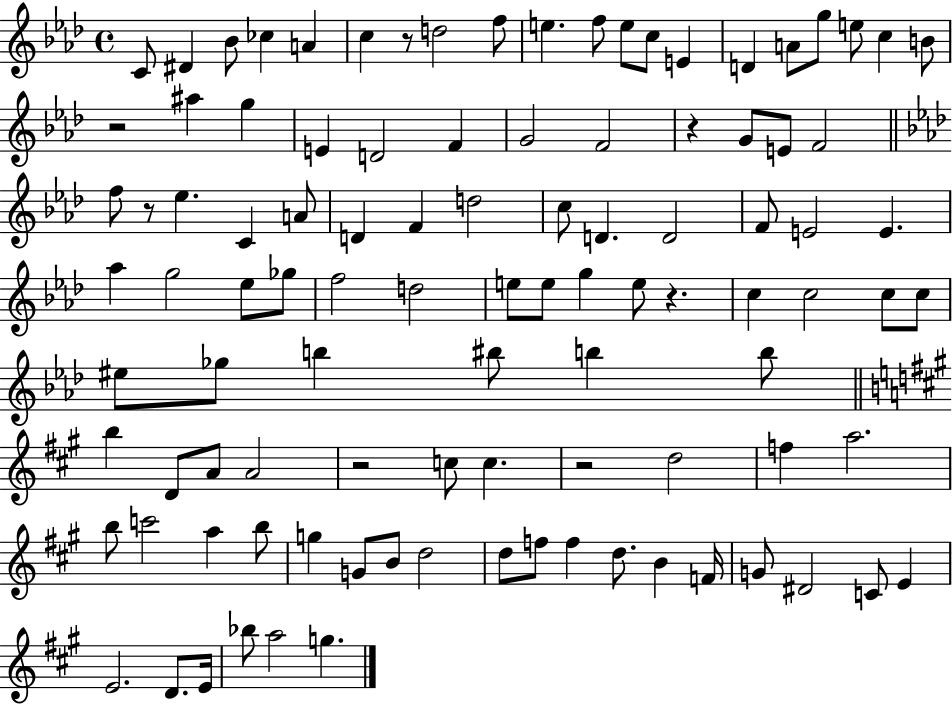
C4/e D#4/q Bb4/e Cb5/q A4/q C5/q R/e D5/h F5/e E5/q. F5/e E5/e C5/e E4/q D4/q A4/e G5/e E5/e C5/q B4/e R/h A#5/q G5/q E4/q D4/h F4/q G4/h F4/h R/q G4/e E4/e F4/h F5/e R/e Eb5/q. C4/q A4/e D4/q F4/q D5/h C5/e D4/q. D4/h F4/e E4/h E4/q. Ab5/q G5/h Eb5/e Gb5/e F5/h D5/h E5/e E5/e G5/q E5/e R/q. C5/q C5/h C5/e C5/e E#5/e Gb5/e B5/q B#5/e B5/q B5/e B5/q D4/e A4/e A4/h R/h C5/e C5/q. R/h D5/h F5/q A5/h. B5/e C6/h A5/q B5/e G5/q G4/e B4/e D5/h D5/e F5/e F5/q D5/e. B4/q F4/s G4/e D#4/h C4/e E4/q E4/h. D4/e. E4/s Bb5/e A5/h G5/q.